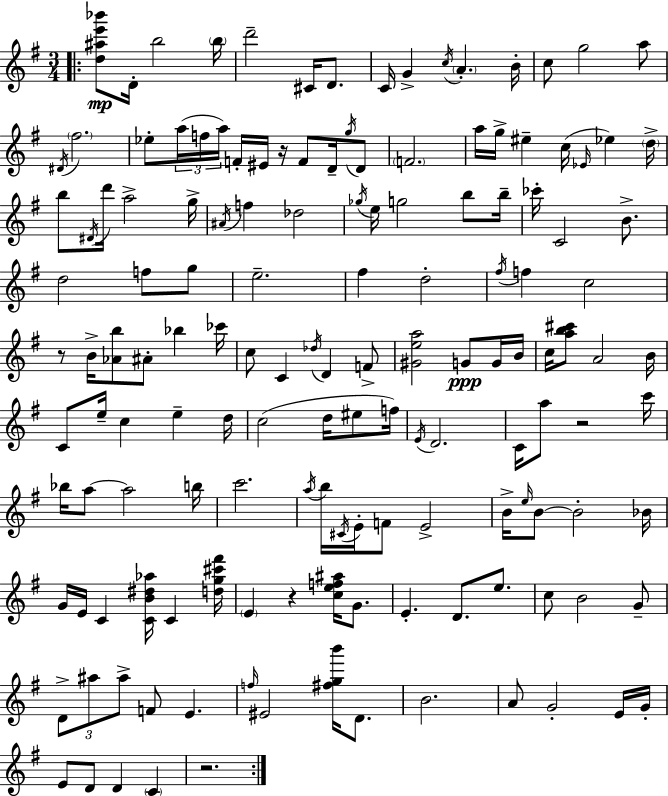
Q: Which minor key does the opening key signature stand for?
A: E minor